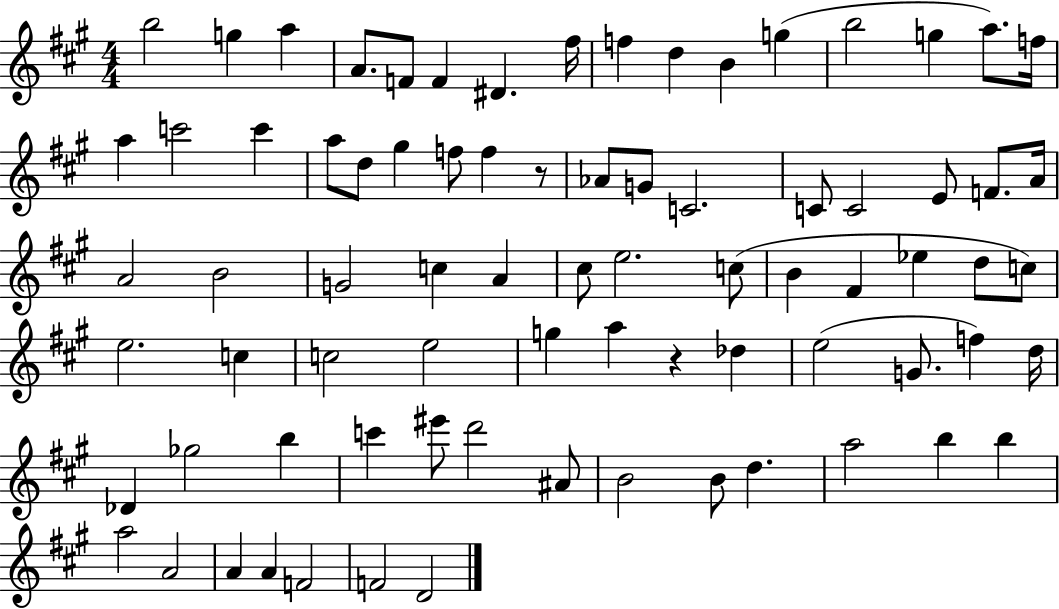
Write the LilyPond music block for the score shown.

{
  \clef treble
  \numericTimeSignature
  \time 4/4
  \key a \major
  b''2 g''4 a''4 | a'8. f'8 f'4 dis'4. fis''16 | f''4 d''4 b'4 g''4( | b''2 g''4 a''8.) f''16 | \break a''4 c'''2 c'''4 | a''8 d''8 gis''4 f''8 f''4 r8 | aes'8 g'8 c'2. | c'8 c'2 e'8 f'8. a'16 | \break a'2 b'2 | g'2 c''4 a'4 | cis''8 e''2. c''8( | b'4 fis'4 ees''4 d''8 c''8) | \break e''2. c''4 | c''2 e''2 | g''4 a''4 r4 des''4 | e''2( g'8. f''4) d''16 | \break des'4 ges''2 b''4 | c'''4 eis'''8 d'''2 ais'8 | b'2 b'8 d''4. | a''2 b''4 b''4 | \break a''2 a'2 | a'4 a'4 f'2 | f'2 d'2 | \bar "|."
}